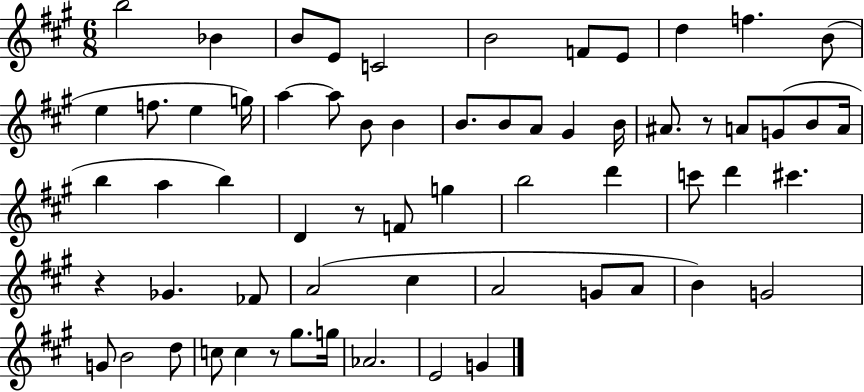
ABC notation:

X:1
T:
M:6/8
L:1/8
K:A
b4 _B2 | B E =C4 | B4 =F E | d2 =f3 (B |
e2 =f3/2 e2 =g/2) | a2- a B B2 | B3/2 B A G2 B/2 | ^A3/2 z =A (=G B =A/2 |
b2 a2 b2) | D2 z =F =g2 | b4 d'2 | =c' d'2 ^c'3 |
z2 _G3 _F | (A4 c2 | A4 =G A | B2) =G4 |
=G B4 d | =c =c2 z g3/2 =g/2 | _A6 | E4 =G2 |]